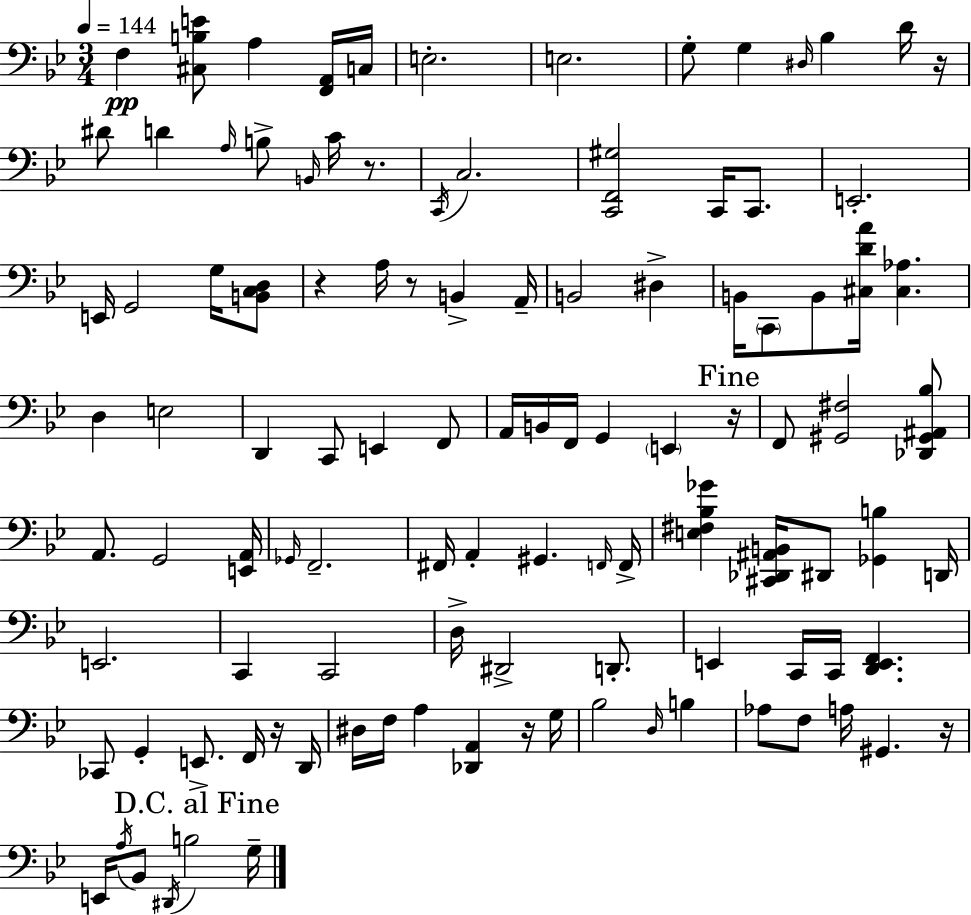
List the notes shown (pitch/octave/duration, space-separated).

F3/q [C#3,B3,E4]/e A3/q [F2,A2]/s C3/s E3/h. E3/h. G3/e G3/q {D#3/s} Bb3/q D4/s R/s D#4/e D4/q {A3/s} B3/e {B2/s} C4/s R/e. {C2/s} C3/h. [C2,F2,G#3]/h C2/s C2/e. E2/h. E2/s G2/h G3/s [B2,C3,D3]/e R/q A3/s R/e B2/q A2/s B2/h D#3/q B2/s C2/e B2/e [C#3,D4,A4]/s [C#3,Ab3]/q. D3/q E3/h D2/q C2/e E2/q F2/e A2/s B2/s F2/s G2/q E2/q R/s F2/e [G#2,F#3]/h [Db2,G#2,A#2,Bb3]/e A2/e. G2/h [E2,A2]/s {Gb2/s} F2/h. F#2/s A2/q G#2/q. {F2/s} F2/s [E3,F#3,Bb3,Gb4]/q [C#2,Db2,A#2,B2]/s D#2/e [Gb2,B3]/q D2/s E2/h. C2/q C2/h D3/s D#2/h D2/e. E2/q C2/s C2/s [D2,E2,F2]/q. Cb2/e G2/q E2/e. F2/s R/s D2/s D#3/s F3/s A3/q [Db2,A2]/q R/s G3/s Bb3/h {D3/s} B3/q Ab3/e F3/e A3/s G#2/q. R/s E2/s {A3/s} Bb2/e {D#2/s} B3/h G3/s